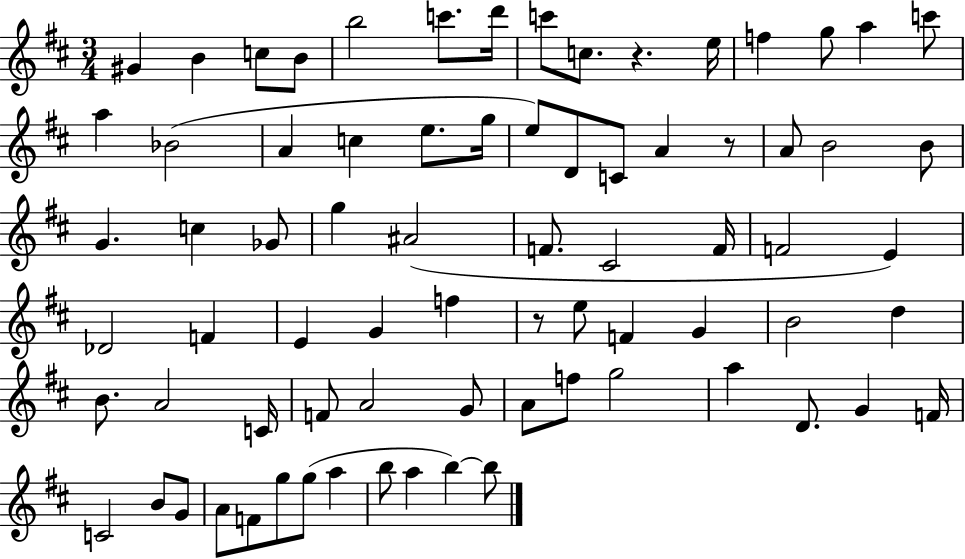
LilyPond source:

{
  \clef treble
  \numericTimeSignature
  \time 3/4
  \key d \major
  gis'4 b'4 c''8 b'8 | b''2 c'''8. d'''16 | c'''8 c''8. r4. e''16 | f''4 g''8 a''4 c'''8 | \break a''4 bes'2( | a'4 c''4 e''8. g''16 | e''8) d'8 c'8 a'4 r8 | a'8 b'2 b'8 | \break g'4. c''4 ges'8 | g''4 ais'2( | f'8. cis'2 f'16 | f'2 e'4) | \break des'2 f'4 | e'4 g'4 f''4 | r8 e''8 f'4 g'4 | b'2 d''4 | \break b'8. a'2 c'16 | f'8 a'2 g'8 | a'8 f''8 g''2 | a''4 d'8. g'4 f'16 | \break c'2 b'8 g'8 | a'8 f'8 g''8 g''8( a''4 | b''8 a''4 b''4~) b''8 | \bar "|."
}